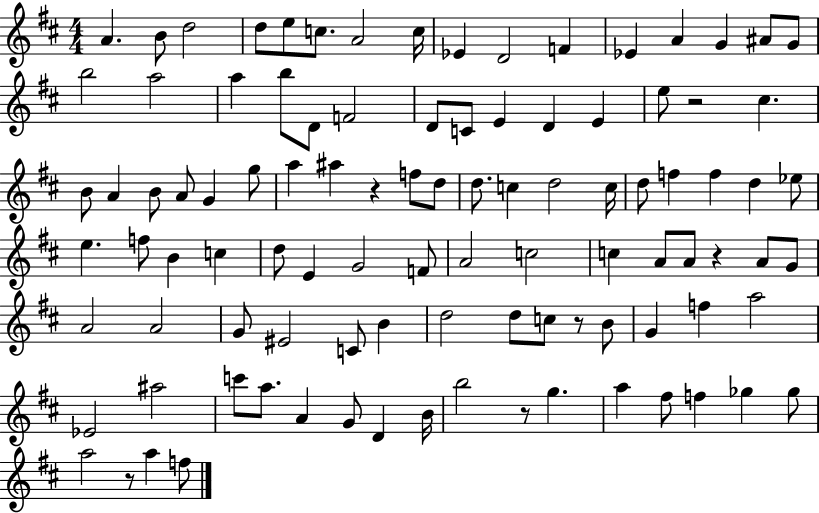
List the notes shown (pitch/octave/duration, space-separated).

A4/q. B4/e D5/h D5/e E5/e C5/e. A4/h C5/s Eb4/q D4/h F4/q Eb4/q A4/q G4/q A#4/e G4/e B5/h A5/h A5/q B5/e D4/e F4/h D4/e C4/e E4/q D4/q E4/q E5/e R/h C#5/q. B4/e A4/q B4/e A4/e G4/q G5/e A5/q A#5/q R/q F5/e D5/e D5/e. C5/q D5/h C5/s D5/e F5/q F5/q D5/q Eb5/e E5/q. F5/e B4/q C5/q D5/e E4/q G4/h F4/e A4/h C5/h C5/q A4/e A4/e R/q A4/e G4/e A4/h A4/h G4/e E#4/h C4/e B4/q D5/h D5/e C5/e R/e B4/e G4/q F5/q A5/h Eb4/h A#5/h C6/e A5/e. A4/q G4/e D4/q B4/s B5/h R/e G5/q. A5/q F#5/e F5/q Gb5/q Gb5/e A5/h R/e A5/q F5/e